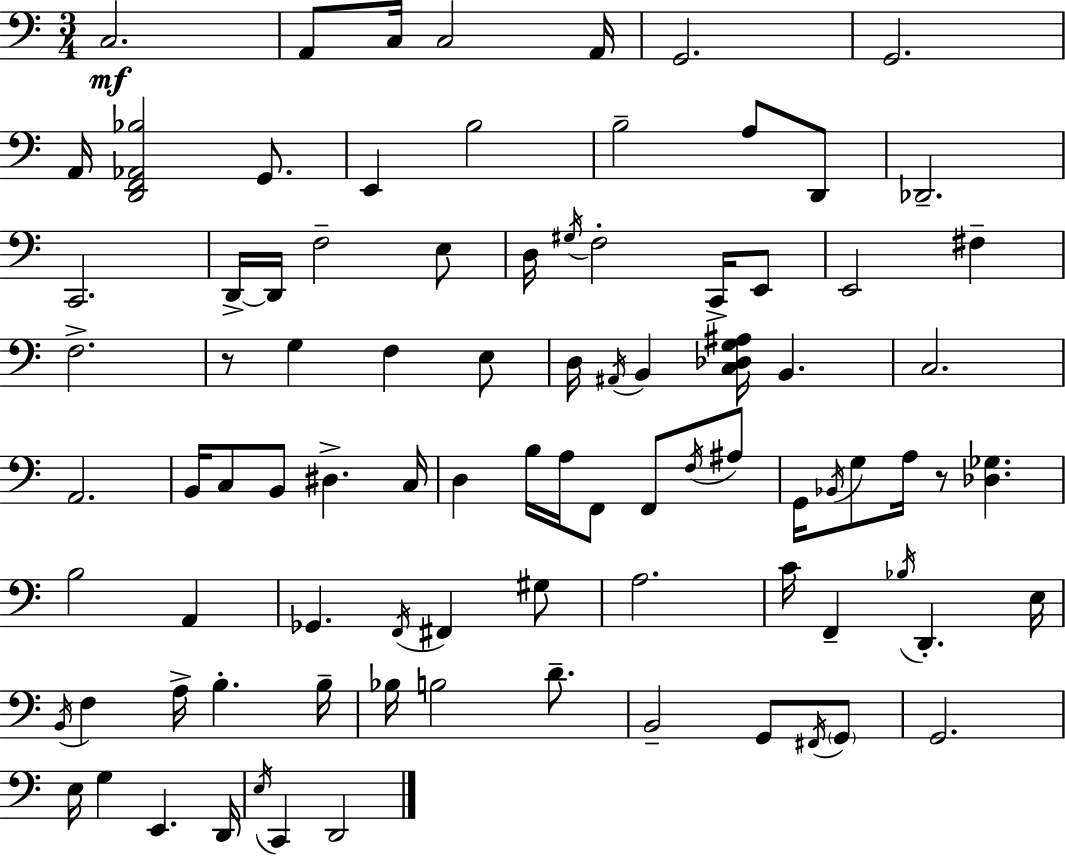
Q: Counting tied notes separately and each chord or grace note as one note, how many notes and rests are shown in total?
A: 90